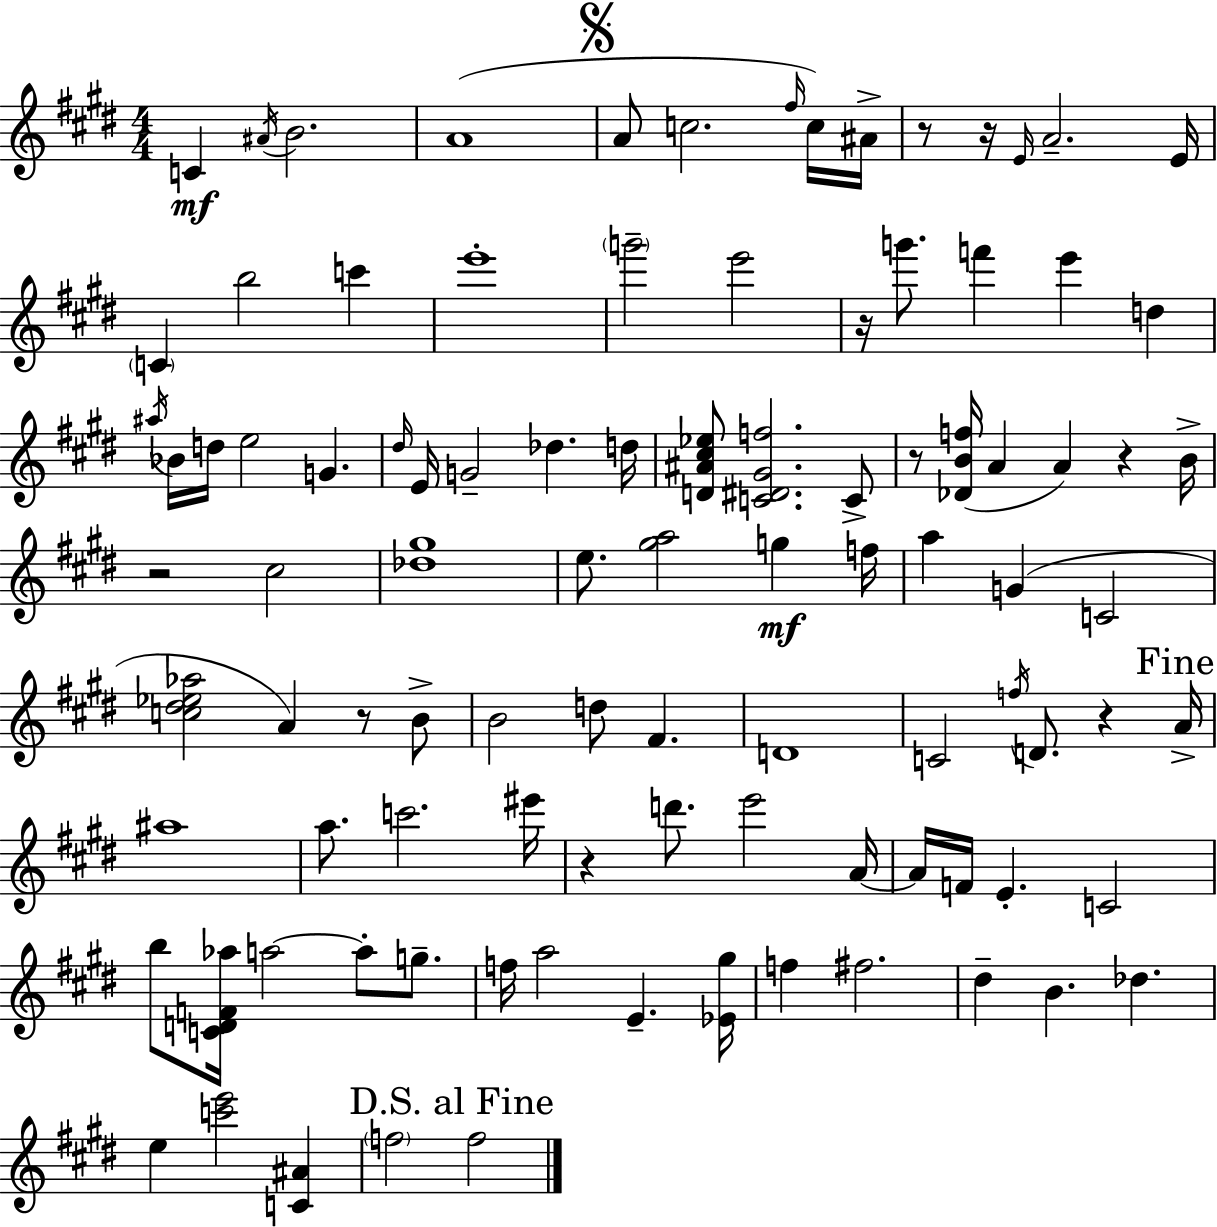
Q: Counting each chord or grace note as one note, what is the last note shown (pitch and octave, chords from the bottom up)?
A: F5